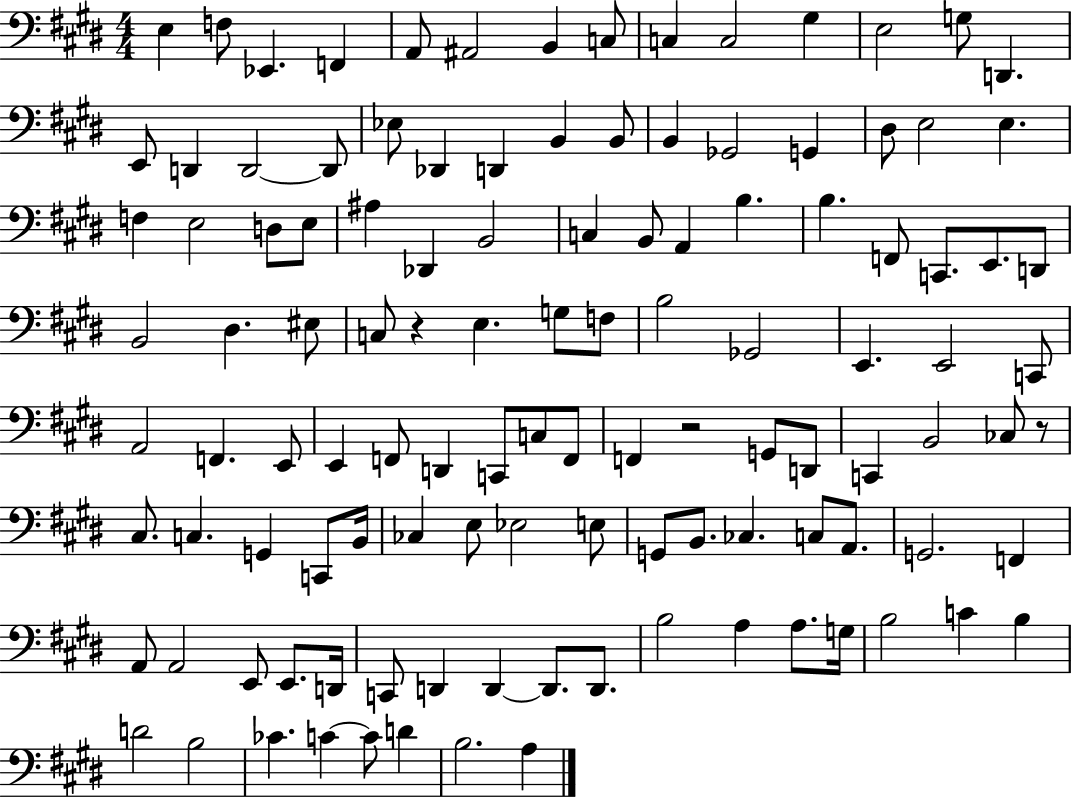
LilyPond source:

{
  \clef bass
  \numericTimeSignature
  \time 4/4
  \key e \major
  e4 f8 ees,4. f,4 | a,8 ais,2 b,4 c8 | c4 c2 gis4 | e2 g8 d,4. | \break e,8 d,4 d,2~ d,8 | ees8 des,4 d,4 b,4 b,8 | b,4 ges,2 g,4 | dis8 e2 e4. | \break f4 e2 d8 e8 | ais4 des,4 b,2 | c4 b,8 a,4 b4. | b4. f,8 c,8. e,8. d,8 | \break b,2 dis4. eis8 | c8 r4 e4. g8 f8 | b2 ges,2 | e,4. e,2 c,8 | \break a,2 f,4. e,8 | e,4 f,8 d,4 c,8 c8 f,8 | f,4 r2 g,8 d,8 | c,4 b,2 ces8 r8 | \break cis8. c4. g,4 c,8 b,16 | ces4 e8 ees2 e8 | g,8 b,8. ces4. c8 a,8. | g,2. f,4 | \break a,8 a,2 e,8 e,8. d,16 | c,8 d,4 d,4~ d,8. d,8. | b2 a4 a8. g16 | b2 c'4 b4 | \break d'2 b2 | ces'4. c'4~ c'8 d'4 | b2. a4 | \bar "|."
}